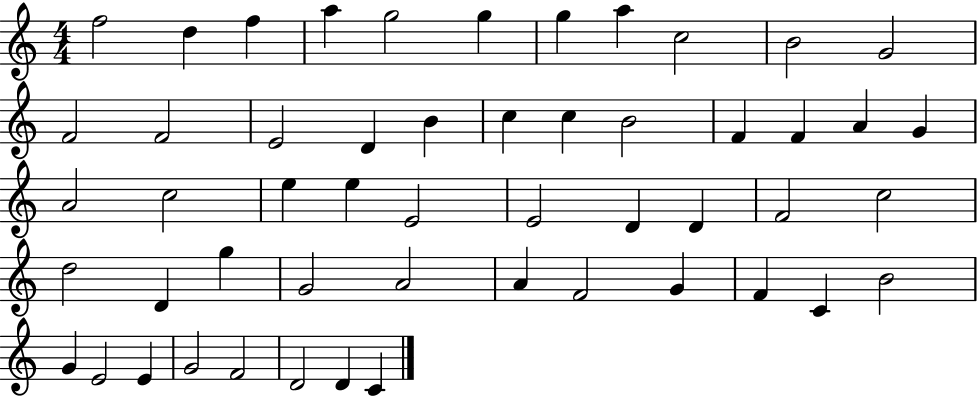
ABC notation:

X:1
T:
M:4/4
L:1/8
K:C
f4 d2 f2 | a2 g4 g2 | g2 a2 c4 | B4 G4 |
F4 F4 | E4 D2 B2 | c2 c2 B4 | F2 F2 A2 G2 |
A4 c4 | e2 e2 E4 | E4 D2 D2 | F4 c4 |
d4 D2 g2 | G4 A4 | A2 F4 G2 | F2 C2 B4 |
G2 E4 E2 | G4 F4 | D4 D2 C2 |]